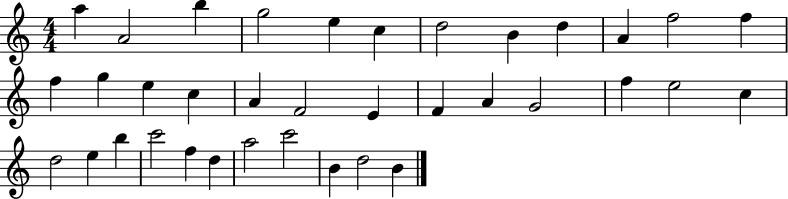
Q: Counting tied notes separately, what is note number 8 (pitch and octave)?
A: B4